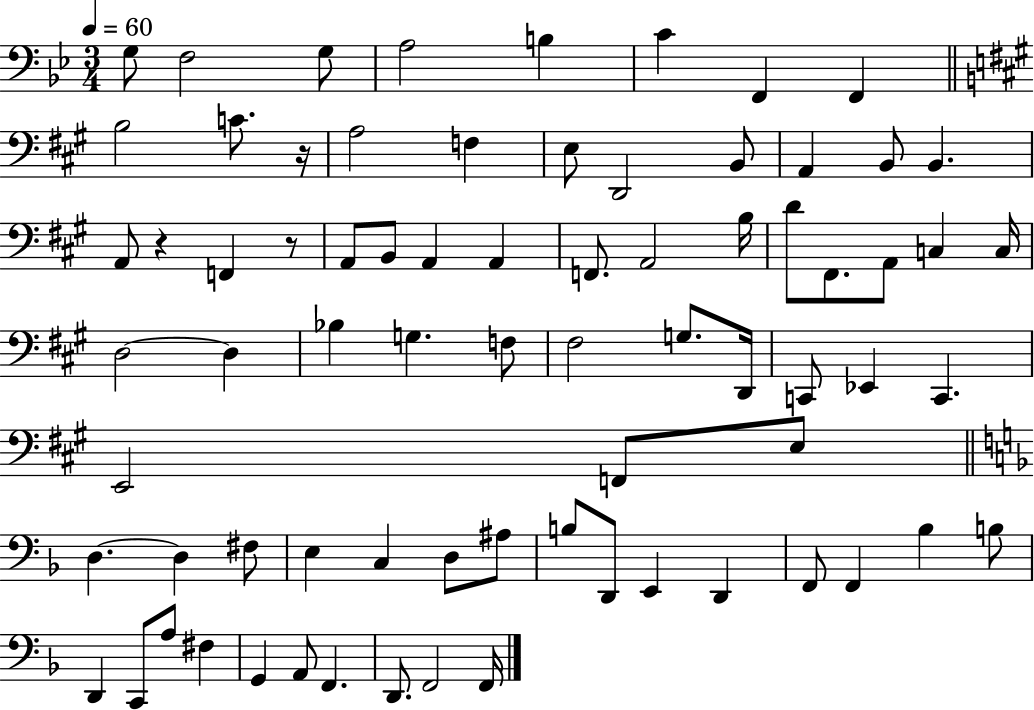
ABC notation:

X:1
T:
M:3/4
L:1/8
Q:1/4=60
K:Bb clef=bass
G, F,4 G, | A,4 =B,2 | C2 F,,2 F,,2 ||
K:A clef=bass
B,4 =C3/2 z/2 | A,4 =F,2 | E, D,,4 B,, | A,,2 B,, B,,3 |
A,, z2 =F,,2 z | A,, B,, A,,2 A,,2 | =F,,3/2 A,,4 B,/2 | D F,,3/2 A,, =C,2 =C,/2 |
D,4- D,2 | _B,2 =G,3 =F, | F,4 =G,3/2 D,,/2 | =C,, _E,,2 =C,,3 |
E,,4 =F,, E, ||
K:F clef=bass
D,3- D,2 ^F, | E,2 C,2 D, ^A, | =B, D,, E,,2 D,,2 | F,, F,,2 B,2 =B, |
D,,2 C,, A, ^F,2 | G,,2 A,, F,,3 | D,,3/2 F,,4 F,,/2 |]